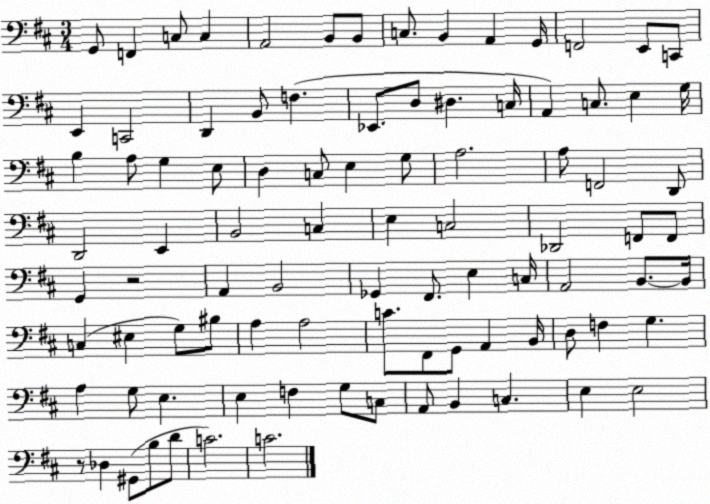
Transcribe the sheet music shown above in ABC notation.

X:1
T:
M:3/4
L:1/8
K:D clef=bass
G,, =F,,2 =C, =C,2 | A,,4 B,, B,, | =C,3/2 B,,2 A,,2 G,,/2 | =F,,4 E,, =C,, |
E,,2 =C,,4 | D,,2 B,, (=F,3 | _E,,3/2 D, ^D,3 =C,/2 | A,,2) =C,3/2 E,2 G,/2 |
B,2 A, G,2 E, | D,2 =C, E,2 G, | A,6 | A, =F,,4 D,, |
D,,4 E,,2 | B,,4 =C,2 | E,2 =C,4 | _D,,4 =F,, =F,, |
G,,2 z4 | A,,2 B,,4 | _G,,2 F,,3/2 E,2 =C,/2 | A,,4 B,,3/2- B,,/2 |
(=C,2 ^E,2 G,) ^B, | A,2 A,4 | =C3/2 F,, G,, A,,2 B,,/2 | D, =F,2 G,3 |
A,2 G, E,3 | E,2 =F,2 G, =C, | A,, B,,2 =C,3 | E,2 E,4 |
z _D,2 (^G,, B, =D | =C6) | =C6 |]